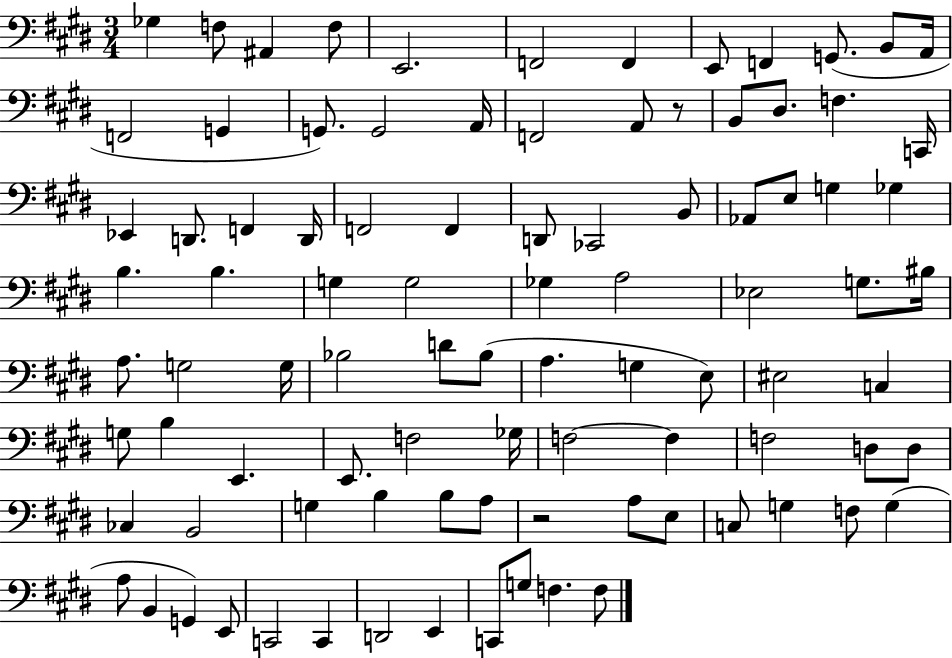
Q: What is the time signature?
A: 3/4